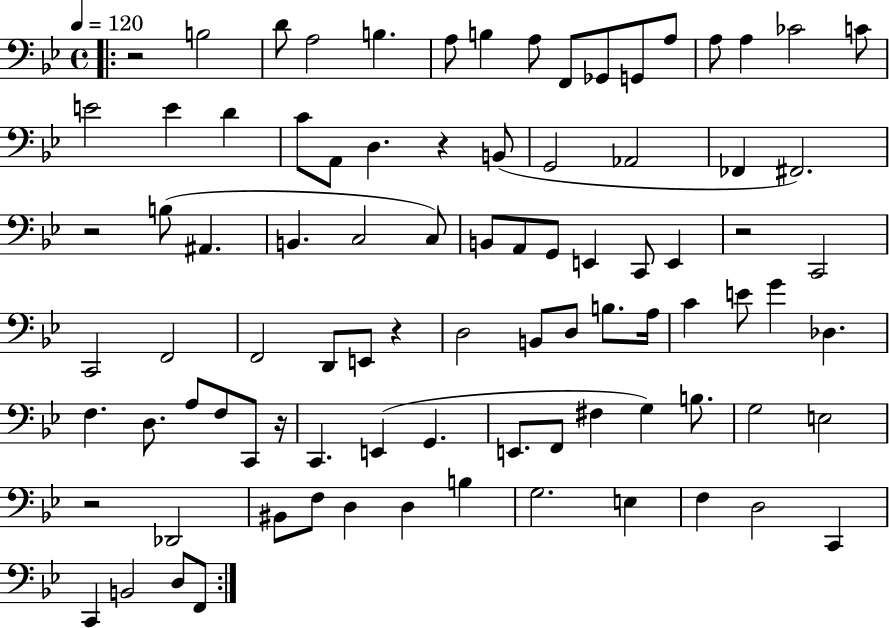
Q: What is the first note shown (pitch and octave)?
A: B3